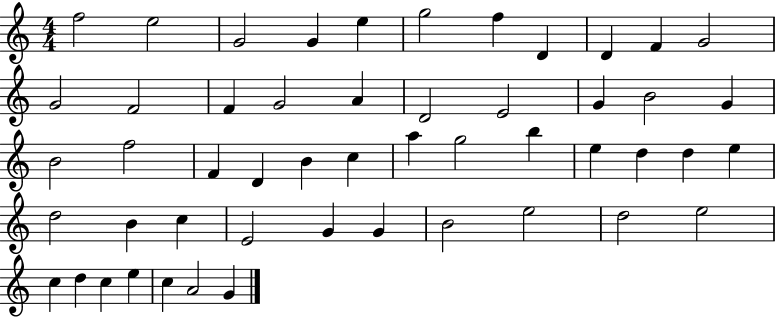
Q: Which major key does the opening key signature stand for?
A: C major